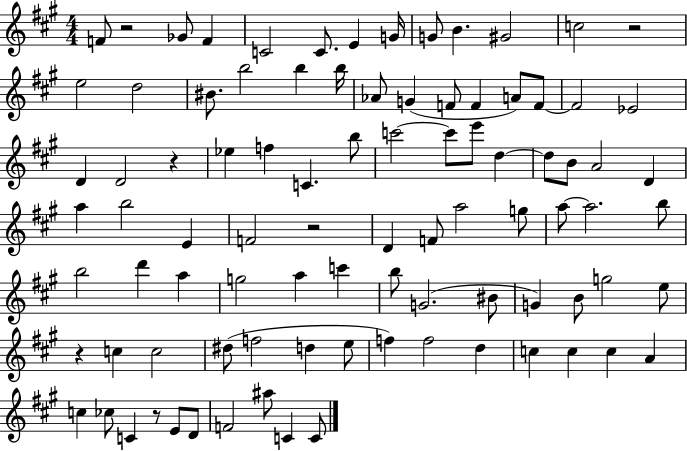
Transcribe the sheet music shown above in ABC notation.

X:1
T:
M:4/4
L:1/8
K:A
=F z4 _G =F2 | =C4 =C3/2 E2 =G/2 | =G B3 ^G4 | =c4 z4 |
e4 d4 | ^B3/2 =b4 =b2 =b/2 | _A (=G2 =F =F2 =A) =F- | =F4 _E4 |
D2 D4 z2 | _e2 =f2 =C3 b | =c'4- =c' e' d2- | d B A4 D2 |
a2 b4 E2 | =F4 z4 | D2 =F a4 =g | a- a6 b |
b4 d'2 a2 | =g4 a2 =c'2 | b (=G6 ^B | =G2) B =g4 e |
z2 =c2 =c4 | (^d =f4 =d2 e | =f2) =f4 d2 | =c2 =c2 =c2 A2 |
=c2 _c =C2 z E D | =F4 ^a =C2 =C |]